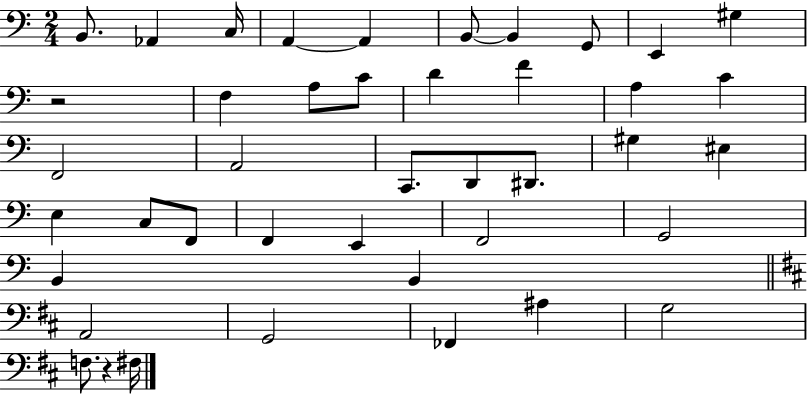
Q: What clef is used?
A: bass